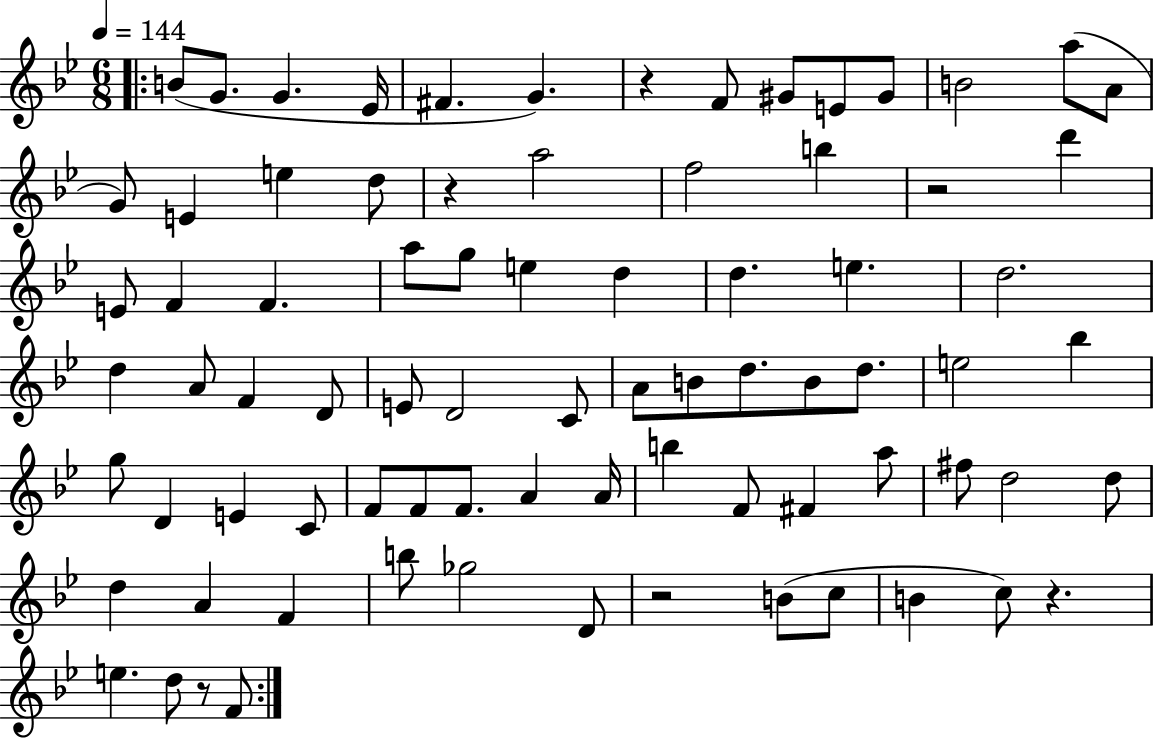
{
  \clef treble
  \numericTimeSignature
  \time 6/8
  \key bes \major
  \tempo 4 = 144
  \repeat volta 2 { \bar ".|:" b'8( g'8. g'4. ees'16 | fis'4. g'4.) | r4 f'8 gis'8 e'8 gis'8 | b'2 a''8( a'8 | \break g'8) e'4 e''4 d''8 | r4 a''2 | f''2 b''4 | r2 d'''4 | \break e'8 f'4 f'4. | a''8 g''8 e''4 d''4 | d''4. e''4. | d''2. | \break d''4 a'8 f'4 d'8 | e'8 d'2 c'8 | a'8 b'8 d''8. b'8 d''8. | e''2 bes''4 | \break g''8 d'4 e'4 c'8 | f'8 f'8 f'8. a'4 a'16 | b''4 f'8 fis'4 a''8 | fis''8 d''2 d''8 | \break d''4 a'4 f'4 | b''8 ges''2 d'8 | r2 b'8( c''8 | b'4 c''8) r4. | \break e''4. d''8 r8 f'8 | }
}